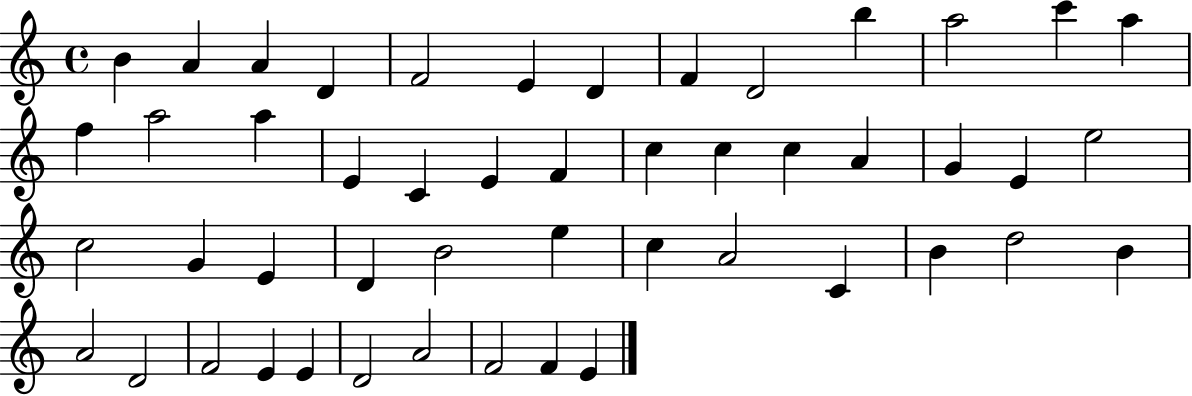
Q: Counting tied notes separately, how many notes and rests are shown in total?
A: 49